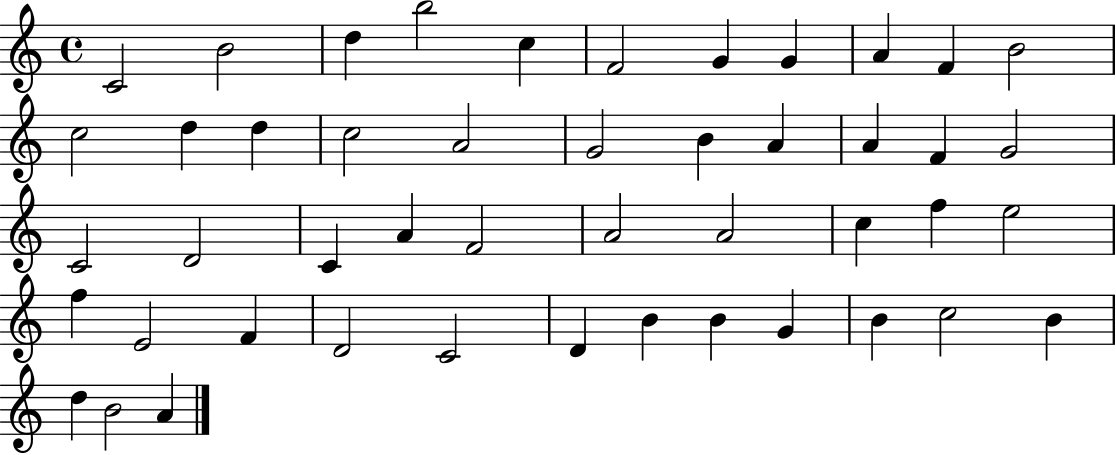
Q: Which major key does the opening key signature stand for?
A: C major